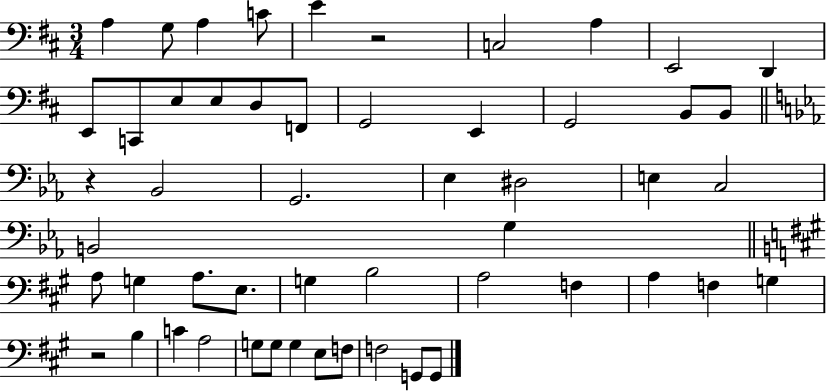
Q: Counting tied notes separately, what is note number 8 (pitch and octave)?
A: E2